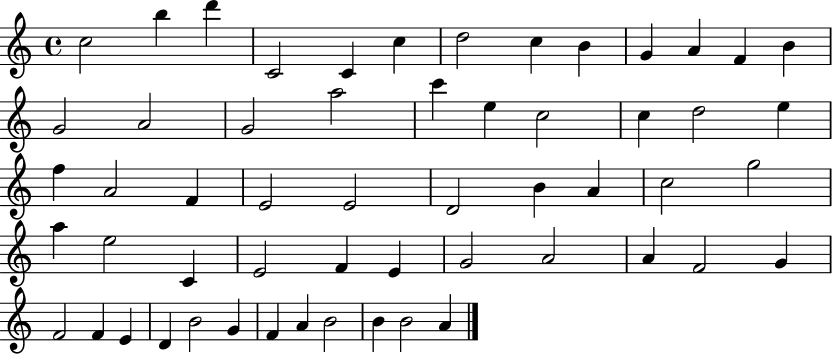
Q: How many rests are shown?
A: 0